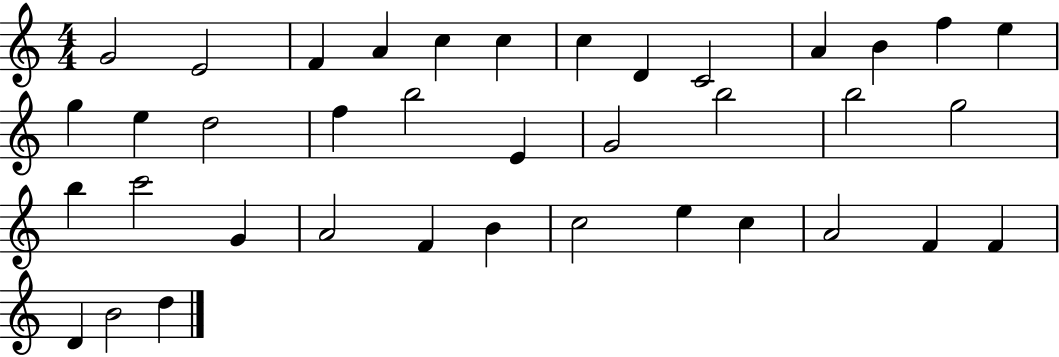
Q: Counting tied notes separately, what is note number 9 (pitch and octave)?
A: C4